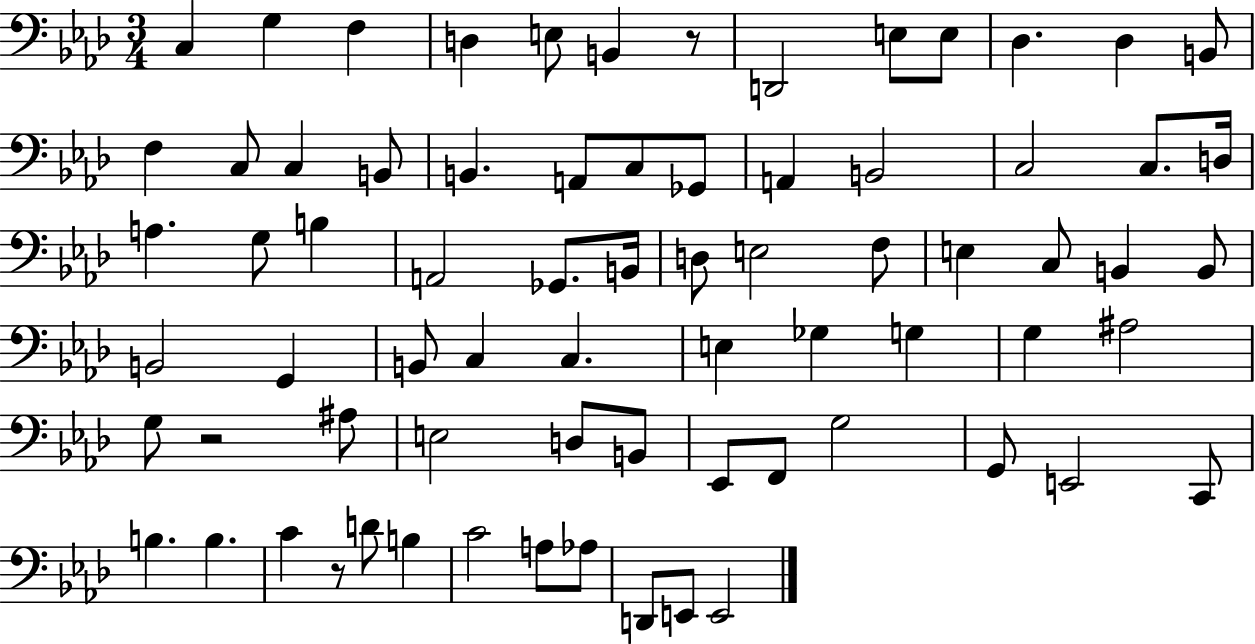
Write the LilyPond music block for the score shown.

{
  \clef bass
  \numericTimeSignature
  \time 3/4
  \key aes \major
  c4 g4 f4 | d4 e8 b,4 r8 | d,2 e8 e8 | des4. des4 b,8 | \break f4 c8 c4 b,8 | b,4. a,8 c8 ges,8 | a,4 b,2 | c2 c8. d16 | \break a4. g8 b4 | a,2 ges,8. b,16 | d8 e2 f8 | e4 c8 b,4 b,8 | \break b,2 g,4 | b,8 c4 c4. | e4 ges4 g4 | g4 ais2 | \break g8 r2 ais8 | e2 d8 b,8 | ees,8 f,8 g2 | g,8 e,2 c,8 | \break b4. b4. | c'4 r8 d'8 b4 | c'2 a8 aes8 | d,8 e,8 e,2 | \break \bar "|."
}